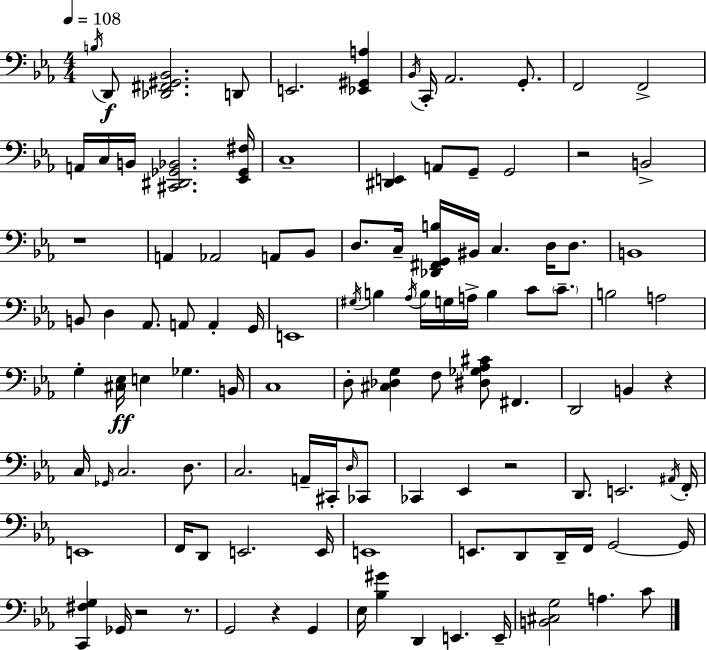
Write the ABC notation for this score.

X:1
T:
M:4/4
L:1/8
Q:1/4=108
K:Cm clef=bass
{/=B,/2} !f!D,, [_D,,^F,,^G,,_B,,]6 =D,, | =E,,6 [_E,,^G,,=A,]2 | {/B,,/2} .C,,/2 A,,6 .G,,3/2 | F,,4 !accent!F,,4 |
=A,,/2 C,/2 =B,,/2 [^C,,^D,,_G,,_B,,]6 [E,,_G,,^F,]/2 | !tenuto!C,8 | [^D,,=E,,]2 =A,, !tenuto!G,, G,,4 | z4 !accent!=B,,4 |
z8 | =A,,2 _A,,4 =A,, B,, | D,3/2 !tenuto!C,/2 [_D,,^F,,G,,=B,]/2 ^B,,/2 C,3 =D,/2 =D,3/2 | =B,,8 |
=B,, D,2 A,,3/2 =A,, .=A,,2 G,,/2 | =E,,8 | {/^G,/2} =B,2 {/A,/2} =B,/2 =G,/2 !accent!=A,/2 =B,2 C !tenuto!C3/2 | =B,4 =A,4 |
.G,2 !ff![^C,E,]/2 =E,2 _G,3 =B,,/2 | C,8 | .D, [^C,_D,G,]2 F, [^D,_G,A,^C] ^F,,3 | D,,4 =B,,2 z2 |
C,/2 {_G,,/2} C,6 D,3/2 | C,6 !tenuto!=A,,/2 .^C,,/2 {D,/2} _C,, | _C,,2 E,,2 z4 | D,,3/2 =E,,6 {/^A,,/2} .F,,/2 |
=E,,8 | F,,/2 D,, =E,,6 =E,,/2 | =E,,8 | =E,,3/2 D,, !tenuto!D,,/2 F,,/2 G,,4- G,,/2 |
[C,,^F,G,]2 _G,,/2 z4 z3/2 | G,,4 z2 G,,2 | E,/2 [B,^G]2 D,,2 =E,,3 !tenuto!=E,,/2 | [=B,,^C,G,]4 =A,3 =C |]